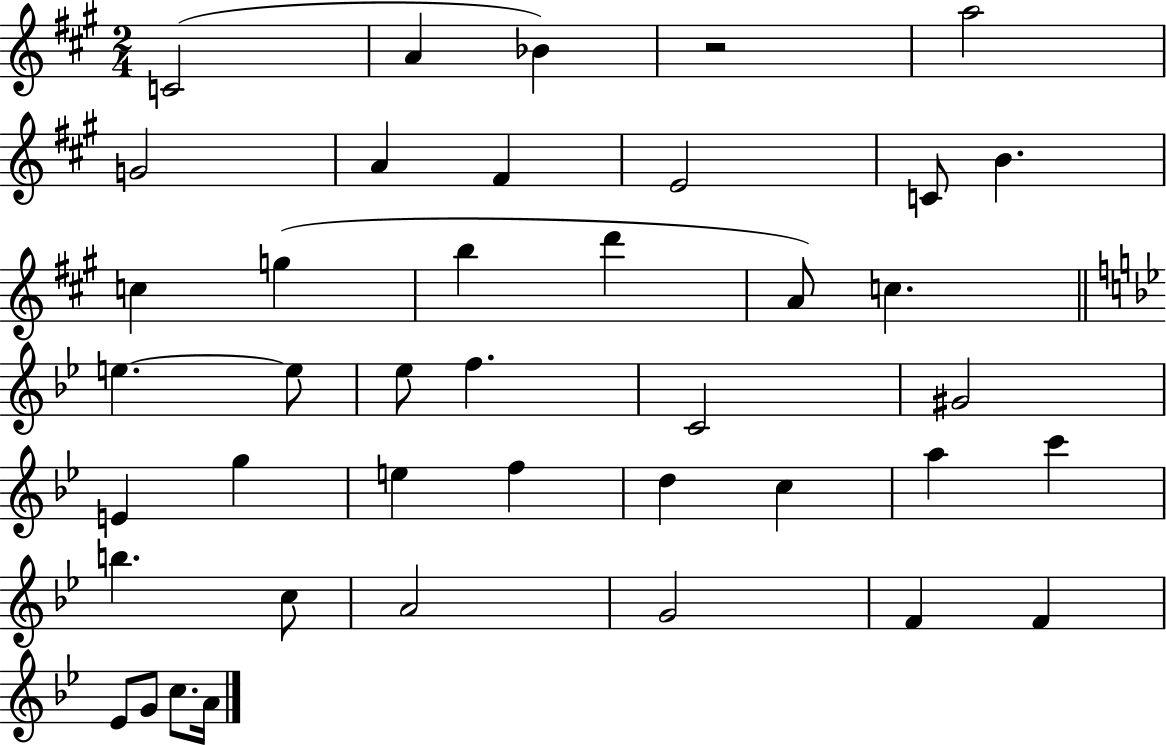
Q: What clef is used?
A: treble